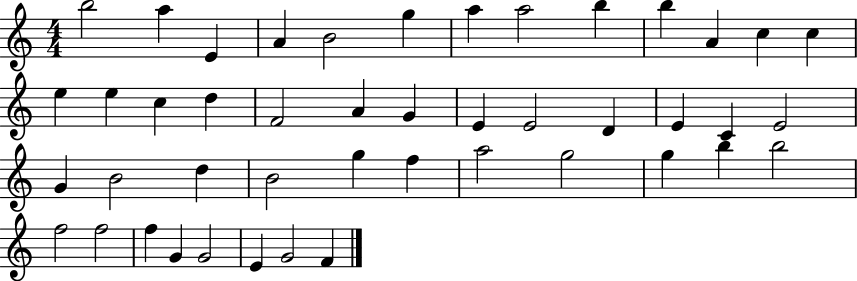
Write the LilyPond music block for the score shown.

{
  \clef treble
  \numericTimeSignature
  \time 4/4
  \key c \major
  b''2 a''4 e'4 | a'4 b'2 g''4 | a''4 a''2 b''4 | b''4 a'4 c''4 c''4 | \break e''4 e''4 c''4 d''4 | f'2 a'4 g'4 | e'4 e'2 d'4 | e'4 c'4 e'2 | \break g'4 b'2 d''4 | b'2 g''4 f''4 | a''2 g''2 | g''4 b''4 b''2 | \break f''2 f''2 | f''4 g'4 g'2 | e'4 g'2 f'4 | \bar "|."
}